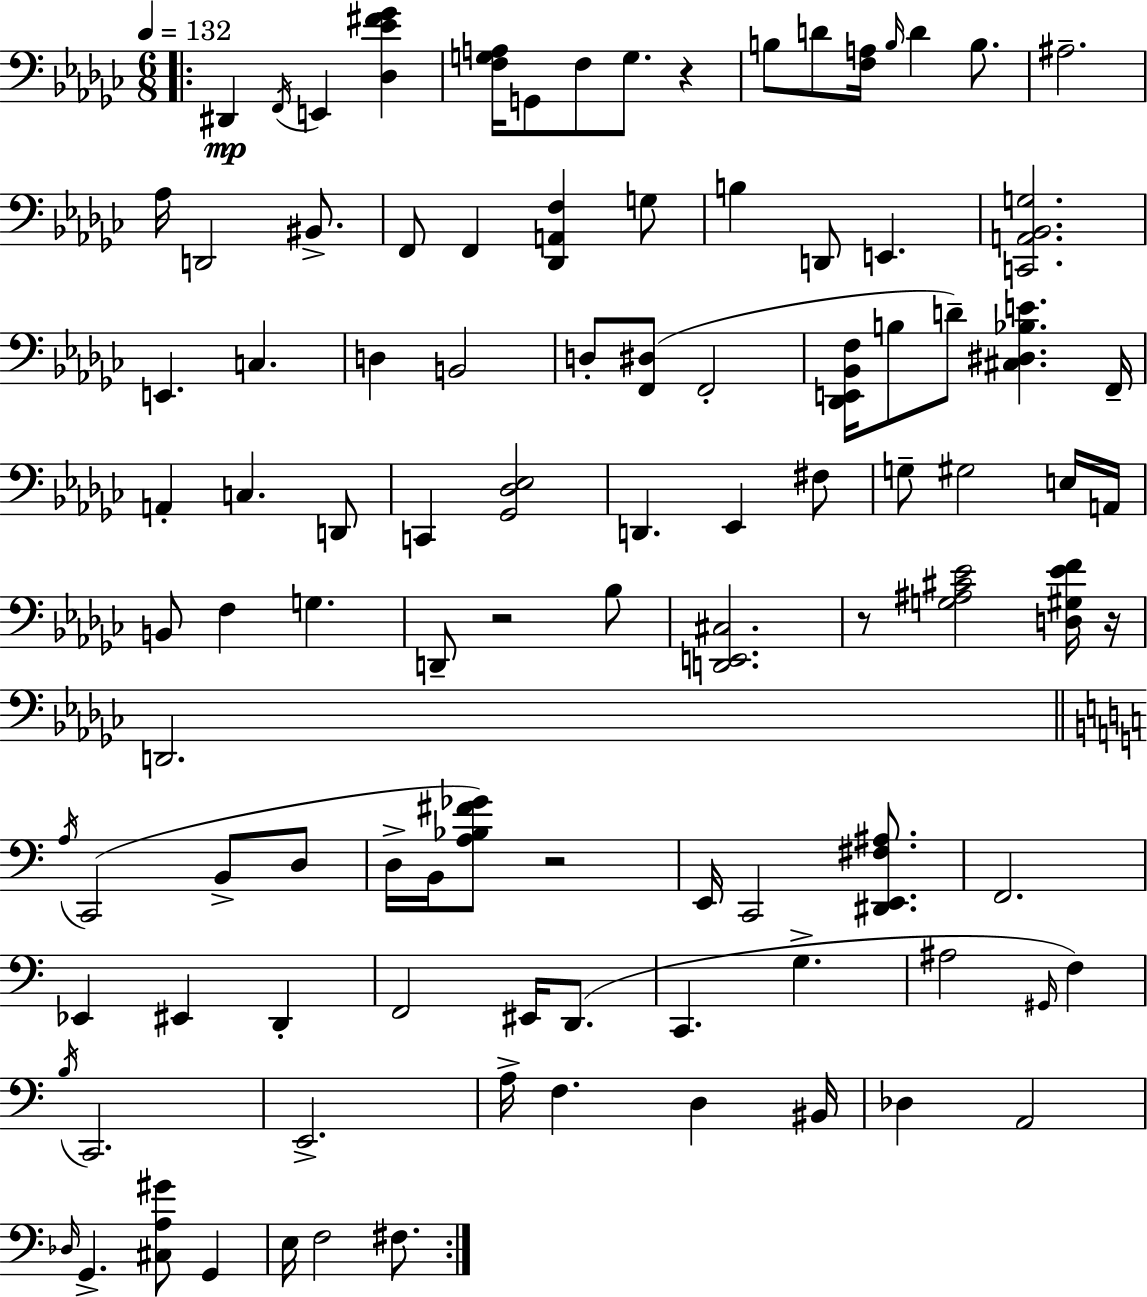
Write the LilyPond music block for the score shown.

{
  \clef bass
  \numericTimeSignature
  \time 6/8
  \key ees \minor
  \tempo 4 = 132
  \repeat volta 2 { \bar ".|:" dis,4\mp \acciaccatura { f,16 } e,4 <des ees' fis' ges'>4 | <f g a>16 g,8 f8 g8. r4 | b8 d'8 <f a>16 \grace { b16 } d'4 b8. | ais2.-- | \break aes16 d,2 bis,8.-> | f,8 f,4 <des, a, f>4 g8 | b4 d,8 e,4. | <c, a, bes, g>2. | \break e,4. c4. | d4 b,2 | d8-. <f, dis>8( f,2-. | <des, e, bes, f>16 b8 d'8--) <cis dis bes e'>4. f,16-- | \break a,4-. c4. d,8 | c,4 <ges, des ees>2 | d,4. ees,4 fis8 | g8-- gis2 e16 a,16 | \break b,8 f4 g4. | d,8-- r2 bes8 | <d, e, cis>2. | r8 <g ais cis' ees'>2 <d gis ees' f'>16 r16 | \break d,2. | \bar "||" \break \key c \major \acciaccatura { a16 } c,2( b,8-> d8 | d16-> b,16 <a bes fis' ges'>8) r2 | e,16 c,2 <dis, e, fis ais>8. | f,2. | \break ees,4 eis,4 d,4-. | f,2 eis,16 d,8.( | c,4. g4.-> | ais2 \grace { gis,16 } f4) | \break \acciaccatura { b16 } c,2. | e,2.-> | a16-> f4. d4 bis,16 | des4 a,2 | \break \grace { des16 } g,4.-> <cis a gis'>8 g,4 | e16 f2 fis8. | }
}